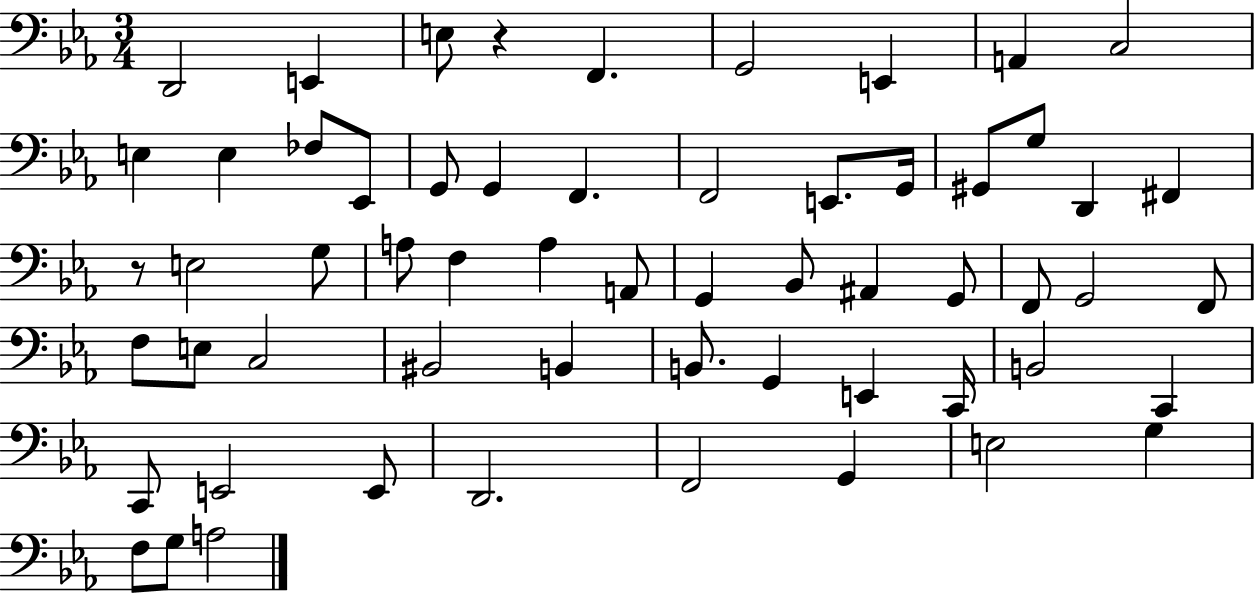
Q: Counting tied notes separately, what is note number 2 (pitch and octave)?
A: E2